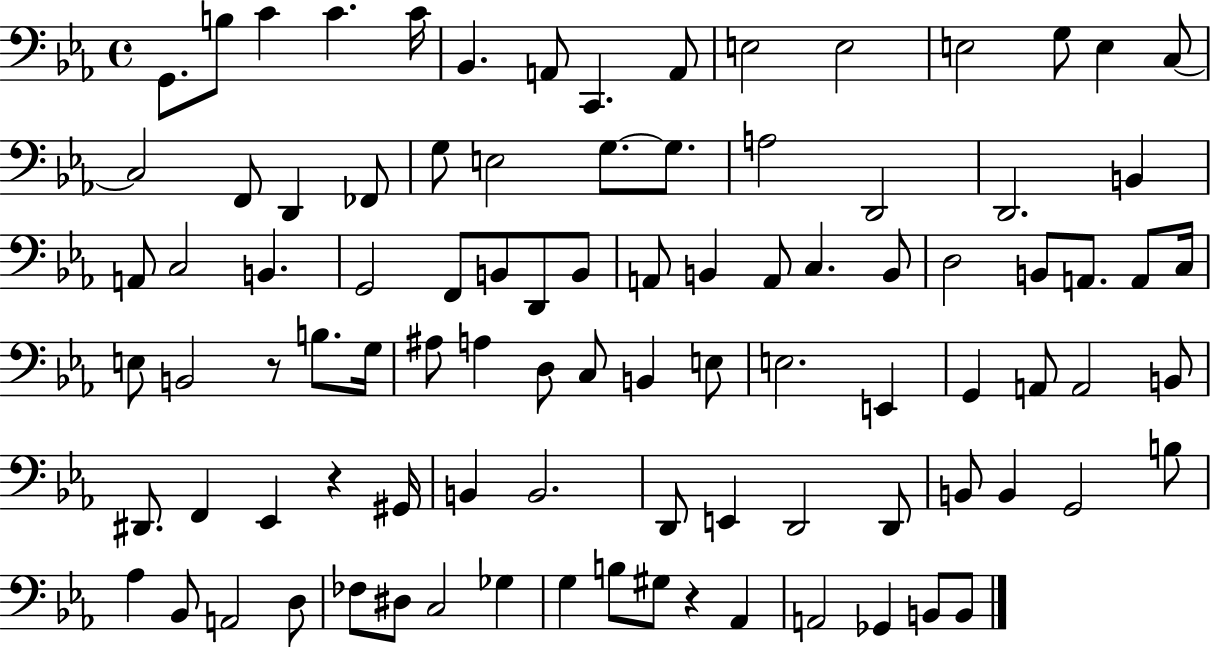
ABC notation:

X:1
T:
M:C
L:1/8
K:Eb clef=bass
G,,3/2 =B, C2 C3 C/2 | B,,3 =A,, C,,3 =A,, | =E,4 =E,4 | =E,4 G, =E,2 C,- |
C,4 F,, D,,2 _F,, | G, =E,4 G,3/2- G,3/2 | =A,4 D,,4 | D,,6 =B,,2 |
=A,, C,4 =B,,3 | G,,4 F,, =B,, D,, =B,, | =A,, =B,,2 =A,, C,3 =B,, | D,4 =B,, =A,,3/2 =A,, C,/2 |
=E, =B,,4 z =B,3/2 G,/2 | ^A, =A,2 D, C, =B,,2 =E, | =E,6 =E,,2 | G,,2 =A,, =A,,4 =B,, |
^D,,3/2 F,,2 E,,2 z2 ^G,,/2 | =B,,2 =B,,6 | D,, =E,,2 D,,4 D,, | =B,, =B,,2 G,,4 =B, |
A,2 B,, =A,,4 D, | _F, ^D, C,4 _G,2 | G,2 =B, ^G, z2 A,,2 | =A,,4 _G,,2 =B,, =B,, |]